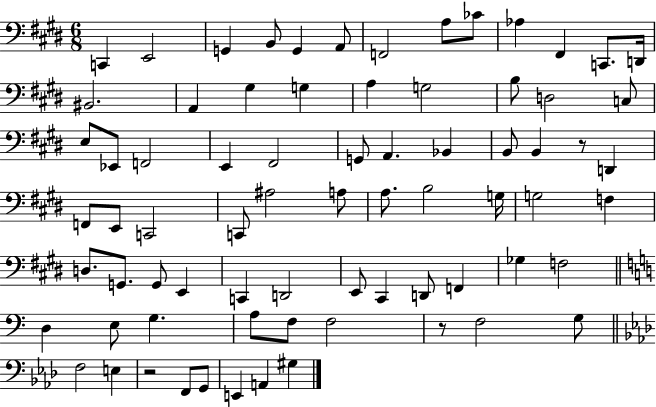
C2/q E2/h G2/q B2/e G2/q A2/e F2/h A3/e Cb4/e Ab3/q F#2/q C2/e. D2/s B#2/h. A2/q G#3/q G3/q A3/q G3/h B3/e D3/h C3/e E3/e Eb2/e F2/h E2/q F#2/h G2/e A2/q. Bb2/q B2/e B2/q R/e D2/q F2/e E2/e C2/h C2/e A#3/h A3/e A3/e. B3/h G3/s G3/h F3/q D3/e. G2/e. G2/e E2/q C2/q D2/h E2/e C#2/q D2/e F2/q Gb3/q F3/h D3/q E3/e G3/q. A3/e F3/e F3/h R/e F3/h G3/e F3/h E3/q R/h F2/e G2/e E2/q A2/q G#3/q